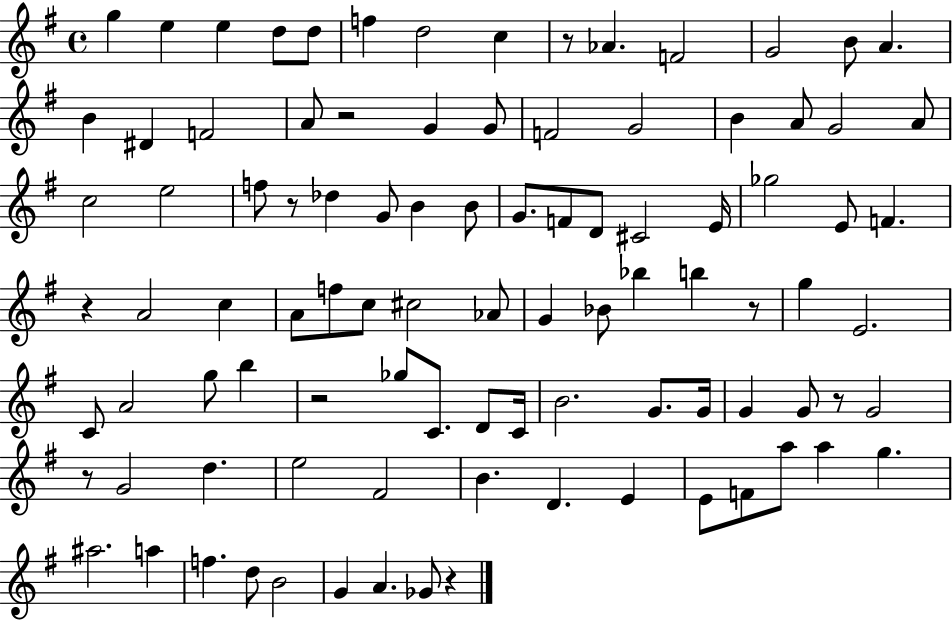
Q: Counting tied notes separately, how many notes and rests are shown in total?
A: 96